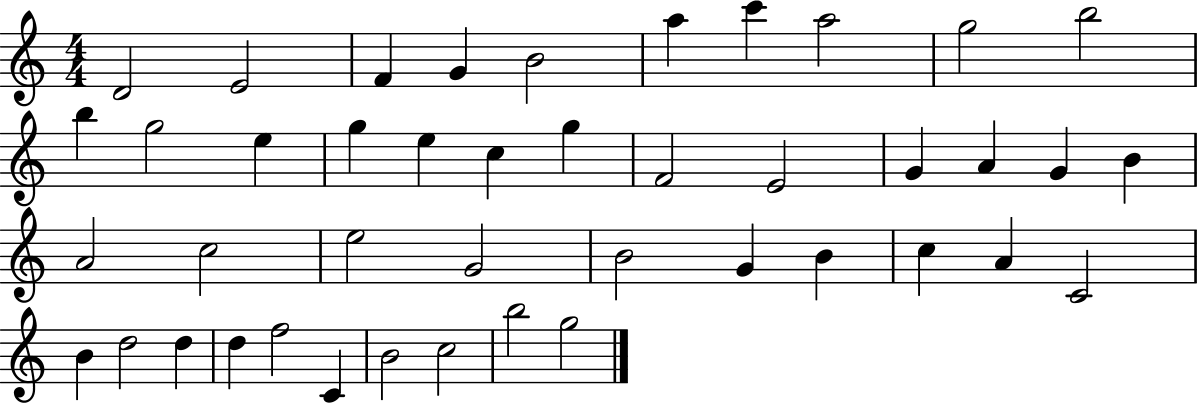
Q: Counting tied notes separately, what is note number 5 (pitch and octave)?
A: B4